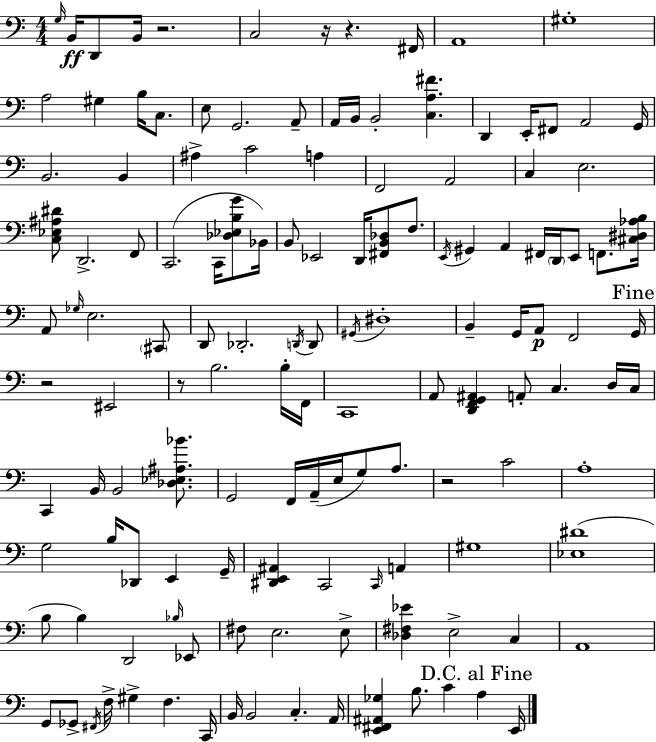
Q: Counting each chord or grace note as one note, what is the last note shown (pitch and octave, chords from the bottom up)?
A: E2